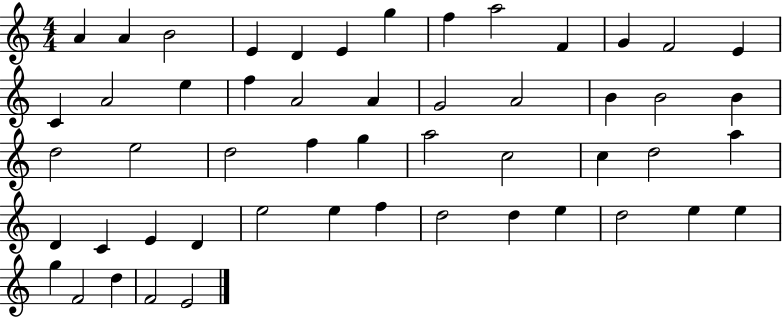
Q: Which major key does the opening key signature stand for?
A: C major